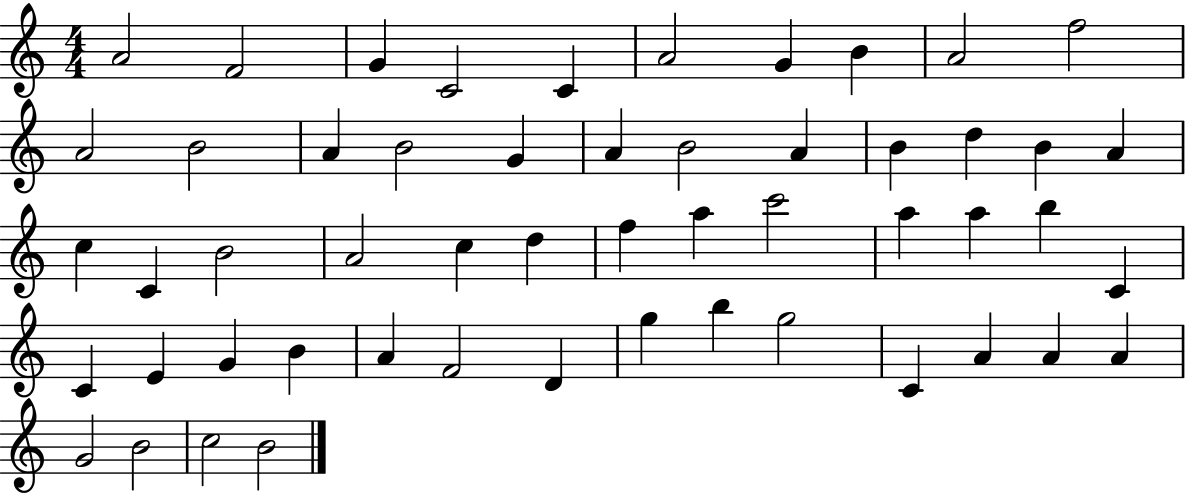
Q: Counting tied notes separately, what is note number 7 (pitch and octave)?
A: G4